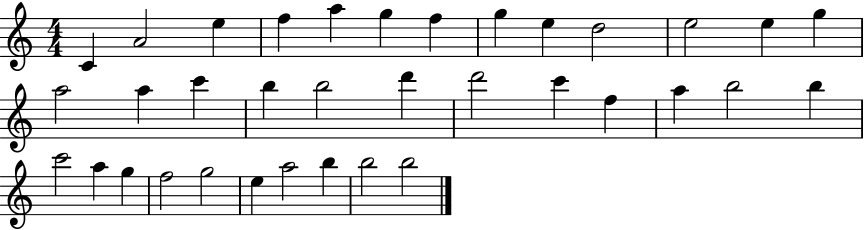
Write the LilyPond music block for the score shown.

{
  \clef treble
  \numericTimeSignature
  \time 4/4
  \key c \major
  c'4 a'2 e''4 | f''4 a''4 g''4 f''4 | g''4 e''4 d''2 | e''2 e''4 g''4 | \break a''2 a''4 c'''4 | b''4 b''2 d'''4 | d'''2 c'''4 f''4 | a''4 b''2 b''4 | \break c'''2 a''4 g''4 | f''2 g''2 | e''4 a''2 b''4 | b''2 b''2 | \break \bar "|."
}